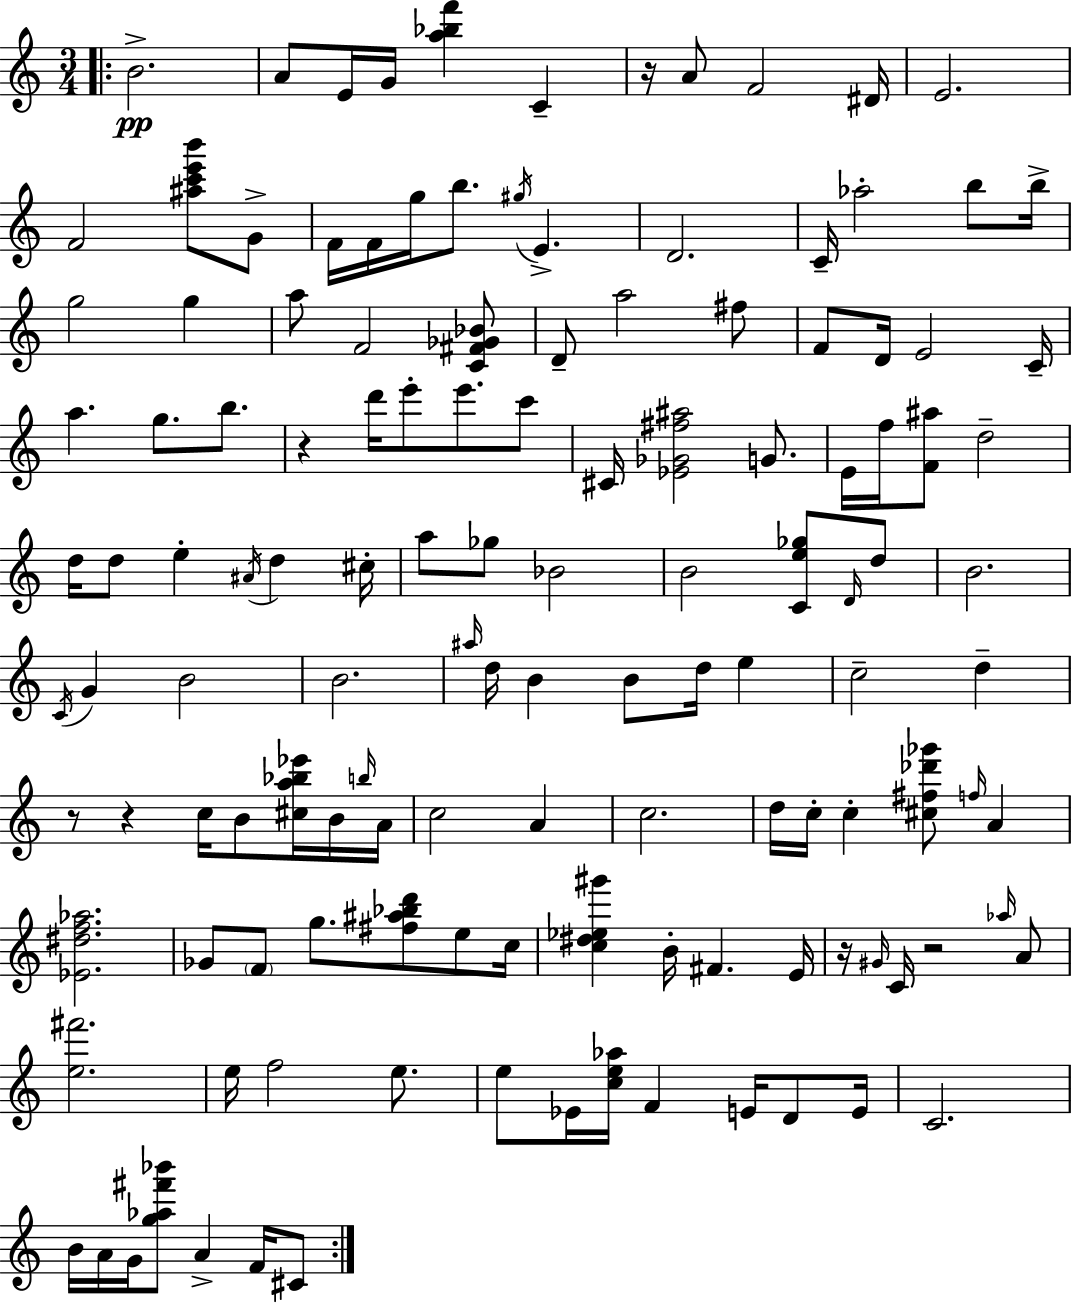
B4/h. A4/e E4/s G4/s [A5,Bb5,F6]/q C4/q R/s A4/e F4/h D#4/s E4/h. F4/h [A#5,C6,E6,B6]/e G4/e F4/s F4/s G5/s B5/e. {G#5/s} E4/q. D4/h. C4/s Ab5/h B5/e B5/s G5/h G5/q A5/e F4/h [C4,F#4,Gb4,Bb4]/e D4/e A5/h F#5/e F4/e D4/s E4/h C4/s A5/q. G5/e. B5/e. R/q D6/s E6/e E6/e. C6/e C#4/s [Eb4,Gb4,F#5,A#5]/h G4/e. E4/s F5/s [F4,A#5]/e D5/h D5/s D5/e E5/q {A#4/s} D5/q C#5/s A5/e Gb5/e Bb4/h B4/h [C4,E5,Gb5]/e {D4/s} D5/e B4/h. {C4/s} G4/q B4/h B4/h. {A#5/s} D5/s B4/q B4/e D5/s E5/q C5/h D5/q R/e R/q C5/s B4/e [C#5,A5,Bb5,Eb6]/s B4/s {B5/s} A4/s C5/h A4/q C5/h. D5/s C5/s C5/q [C#5,F#5,Db6,Gb6]/e {F5/s} A4/q [Eb4,D#5,F5,Ab5]/h. Gb4/e F4/e G5/e. [F#5,A#5,Bb5,D6]/e E5/e C5/s [C5,D#5,Eb5,G#6]/q B4/s F#4/q. E4/s R/s {G#4/s} C4/s R/h {Ab5/s} A4/e [E5,F#6]/h. E5/s F5/h E5/e. E5/e Eb4/s [C5,E5,Ab5]/s F4/q E4/s D4/e E4/s C4/h. B4/s A4/s G4/s [G5,Ab5,F#6,Bb6]/e A4/q F4/s C#4/e